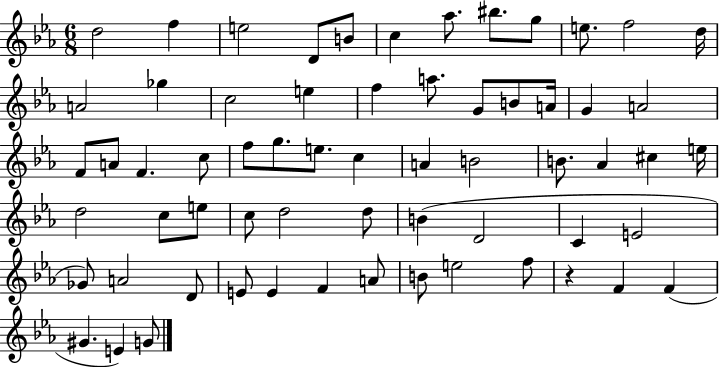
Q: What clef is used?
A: treble